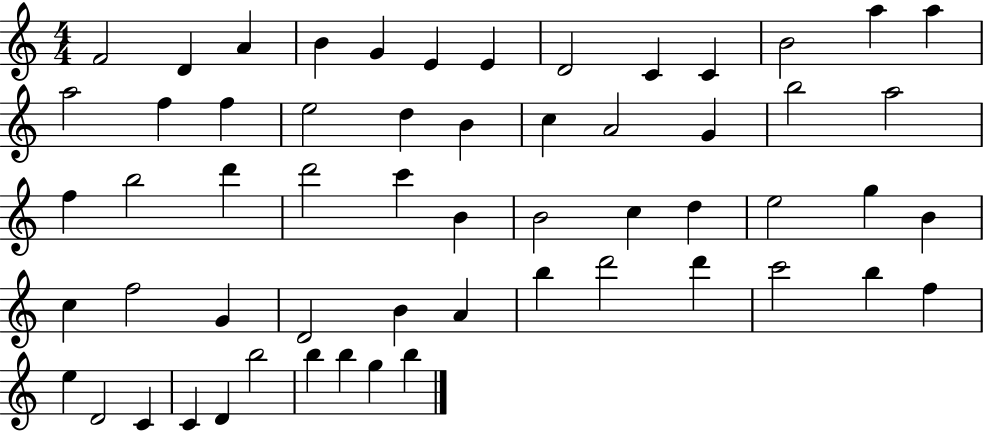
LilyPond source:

{
  \clef treble
  \numericTimeSignature
  \time 4/4
  \key c \major
  f'2 d'4 a'4 | b'4 g'4 e'4 e'4 | d'2 c'4 c'4 | b'2 a''4 a''4 | \break a''2 f''4 f''4 | e''2 d''4 b'4 | c''4 a'2 g'4 | b''2 a''2 | \break f''4 b''2 d'''4 | d'''2 c'''4 b'4 | b'2 c''4 d''4 | e''2 g''4 b'4 | \break c''4 f''2 g'4 | d'2 b'4 a'4 | b''4 d'''2 d'''4 | c'''2 b''4 f''4 | \break e''4 d'2 c'4 | c'4 d'4 b''2 | b''4 b''4 g''4 b''4 | \bar "|."
}